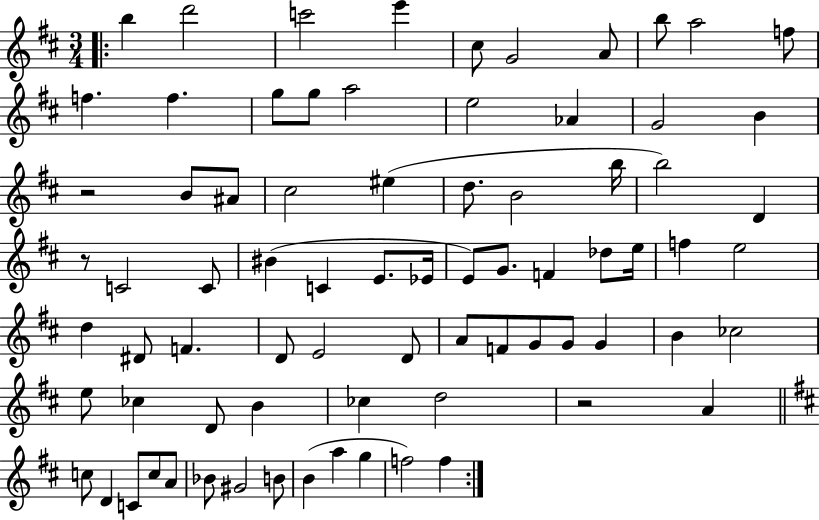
X:1
T:
M:3/4
L:1/8
K:D
|: b2 d'4 | =c'4 e'2 | c G4 A | b a4 =f |
=f3 =f3 | g g a4 | e4 _A2 | G4 B2 |
z4 B ^A | c4 (^e2 | d3/2 B4 b/2 | b4) D2 |
z =C4 =C | (^B2 =C2 E3/2 _E/2 | E) G3/2 =F2 _d e/2 | =f2 e4 |
d2 ^D =F3 | D E4 D | A =F G G G2 | B2 _c4 |
e _c2 D B2 | _c2 d4 | z4 A2 ||
K:D
=c D2 =C =c A | _B ^G4 =B | (B2 a2 g2 | =f4) =f2 :|